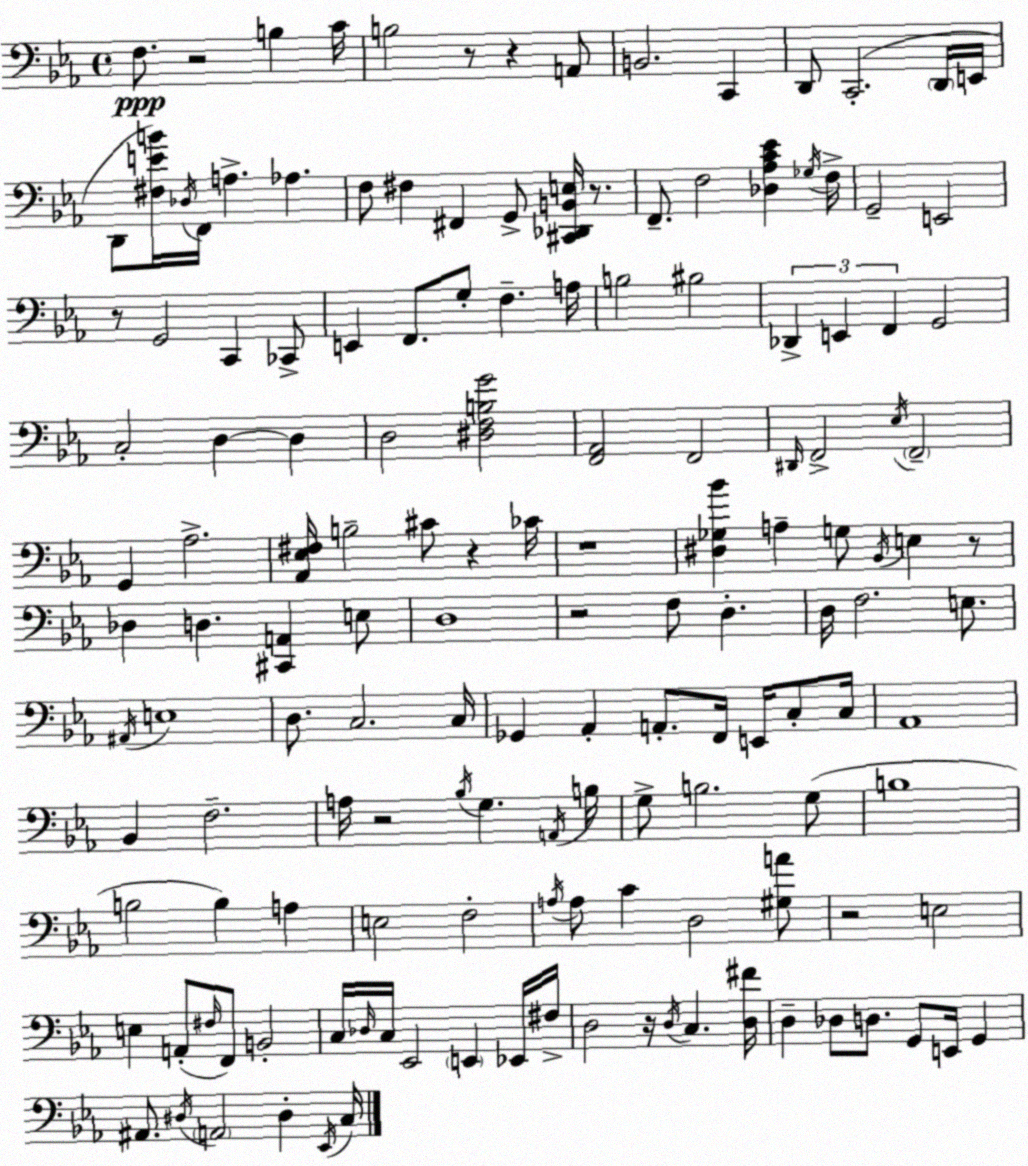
X:1
T:
M:C
L:1/8
K:Cm clef=bass
!ppp!F,3/2 z4 =B,2 C/2 | =B,4 z z2 =A,, | =B,,6 C,,2 | D,, (.C,,6 D,,/2 =E,,/2 |
D,, [^F,=E=B]/2) {/_D,/2} =F,,/2 !accent!=A,3 _A,3 | F, ^F,2 ^F,,2 !accent!G,, [^C,,_D,,=B,,=E,]/2 z3/2 | !tenuto!F,,3/2 F,4 [_D,A,CE]2 {/_G,/2} !accent!F,/2 | !tenuto!G,,4 =E,,4 |
z G,,4 C,,2 !accent!_C,, | =E,,2 F,,3/2 .G, !tenuto!F,3 =A,/2 | =B,4 ^B,4 | (3!accent!_D,,2 =E,,2 F,,2 G,,4 |
.C,4 D,2- D,2 | D,4 [^D,F,=B,G]4 | [F,,A,,]4 F,,4 | {^D,,/2} !accent!F,,4 {/E,/2} !tenuto!F,,4 |
G,,2 !accent!A,6 | [A,,E,^F,]/2 !tenuto!=B,4 ^C z2 _C/2 | z8 | [^D,_G,B]2 !tenuto!=A,2 =G, {/B,,/2} =E,2 z |
_D,2 =D,3 [^C,,=A,,]2 =E, | D,8 | z4 F, .D,3 | D,/2 F,6 =E,3/2 |
{/^A,,/2} =E,8 | D,3/2 C,6 C,/2 | _G,,2 .A,,2 .=A,,3/2 F,,/2 =E,,/2 .C, C,/2 | A,,8 |
B,,2 !tenuto!F,6 | =A,/2 z4 {/B,/2} G,3 {/=A,,/2} =B,/2 | !accent!G, =B,6 (G, | =B,8 |
=B,4 =B,2) =A,2 | =E,4 .F,4 | {/=A,/2} =A, C2 D,4 [^G,=A] | z4 =E,4 |
=E,2 (.=A,, {^F,/2} =F,,) .=B,,4 | C,/2 {_D,/2} C,/2 E,,4 =E,,2 _E,,/2 !accent!^F,/2 | D,4 z/2 {/D,/2} C,3 [D,^F]/2 | !tenuto!D,2 _D, =D,3/2 G,, =E,,/2 G,,2 |
^A,,3/2 {/^D,/2} =A,,4 .^D,2 {/E,,/2} C,/2 |]